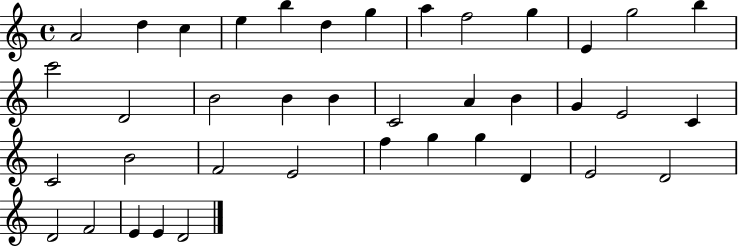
A4/h D5/q C5/q E5/q B5/q D5/q G5/q A5/q F5/h G5/q E4/q G5/h B5/q C6/h D4/h B4/h B4/q B4/q C4/h A4/q B4/q G4/q E4/h C4/q C4/h B4/h F4/h E4/h F5/q G5/q G5/q D4/q E4/h D4/h D4/h F4/h E4/q E4/q D4/h